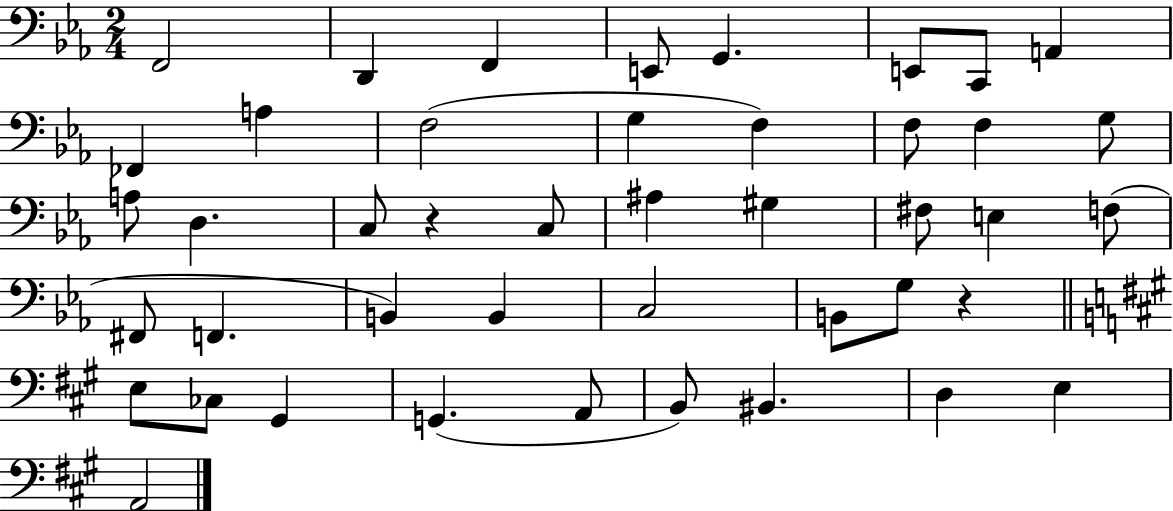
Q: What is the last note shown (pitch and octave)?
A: A2